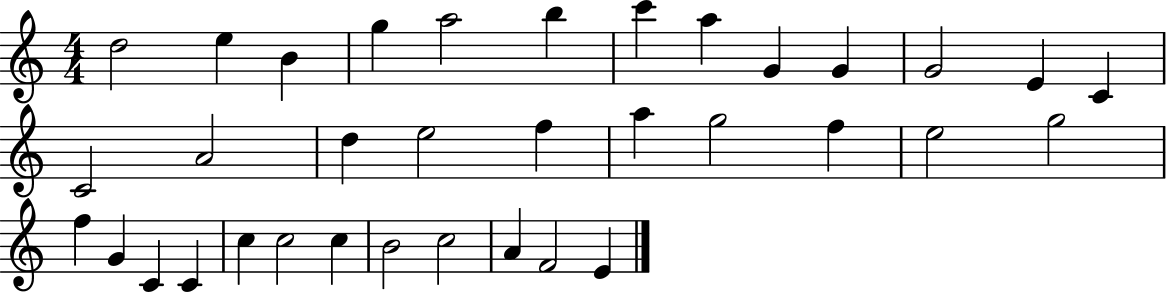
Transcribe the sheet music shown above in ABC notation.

X:1
T:
M:4/4
L:1/8
K:C
d4 e2 B2 | g2 a4 b2 | c'2 a2 G2 G2 | G4 E2 C2 |
C4 A4 | d2 e4 f2 | a2 g4 f2 | e4 g4 |
f2 G2 C2 C2 | c2 c4 c2 | B4 c4 | A2 F4 E2 |]